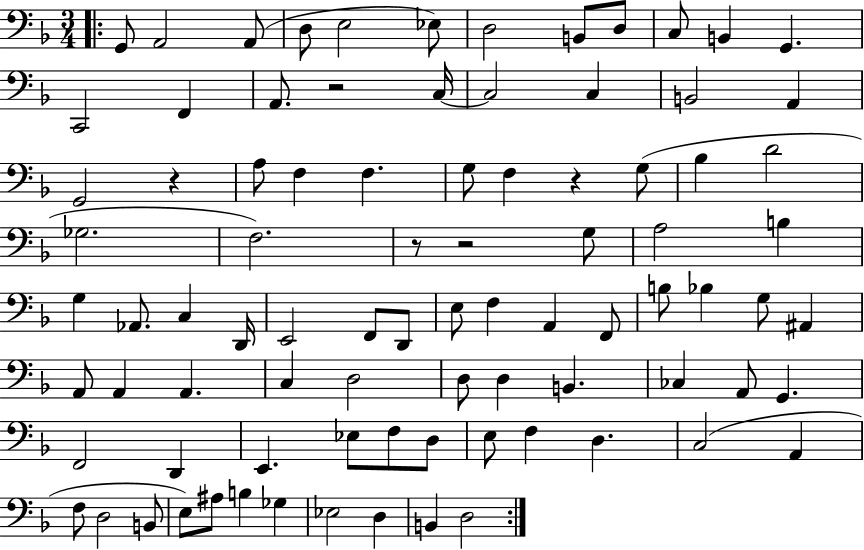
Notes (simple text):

G2/e A2/h A2/e D3/e E3/h Eb3/e D3/h B2/e D3/e C3/e B2/q G2/q. C2/h F2/q A2/e. R/h C3/s C3/h C3/q B2/h A2/q G2/h R/q A3/e F3/q F3/q. G3/e F3/q R/q G3/e Bb3/q D4/h Gb3/h. F3/h. R/e R/h G3/e A3/h B3/q G3/q Ab2/e. C3/q D2/s E2/h F2/e D2/e E3/e F3/q A2/q F2/e B3/e Bb3/q G3/e A#2/q A2/e A2/q A2/q. C3/q D3/h D3/e D3/q B2/q. Cb3/q A2/e G2/q. F2/h D2/q E2/q. Eb3/e F3/e D3/e E3/e F3/q D3/q. C3/h A2/q F3/e D3/h B2/e E3/e A#3/e B3/q Gb3/q Eb3/h D3/q B2/q D3/h